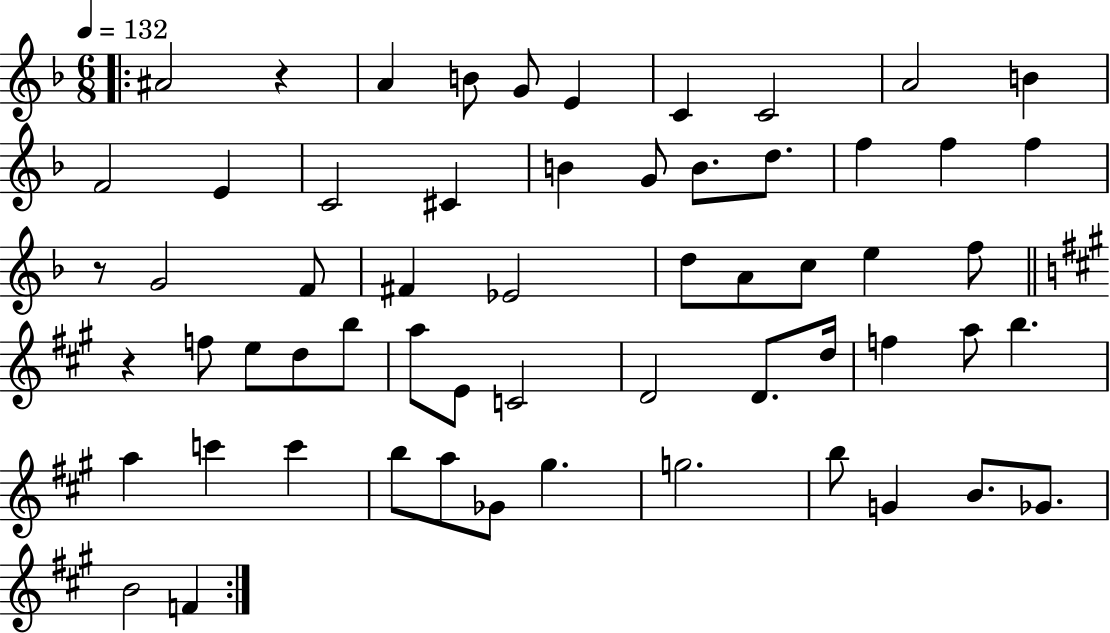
{
  \clef treble
  \numericTimeSignature
  \time 6/8
  \key f \major
  \tempo 4 = 132
  \repeat volta 2 { \bar ".|:" ais'2 r4 | a'4 b'8 g'8 e'4 | c'4 c'2 | a'2 b'4 | \break f'2 e'4 | c'2 cis'4 | b'4 g'8 b'8. d''8. | f''4 f''4 f''4 | \break r8 g'2 f'8 | fis'4 ees'2 | d''8 a'8 c''8 e''4 f''8 | \bar "||" \break \key a \major r4 f''8 e''8 d''8 b''8 | a''8 e'8 c'2 | d'2 d'8. d''16 | f''4 a''8 b''4. | \break a''4 c'''4 c'''4 | b''8 a''8 ges'8 gis''4. | g''2. | b''8 g'4 b'8. ges'8. | \break b'2 f'4 | }
}